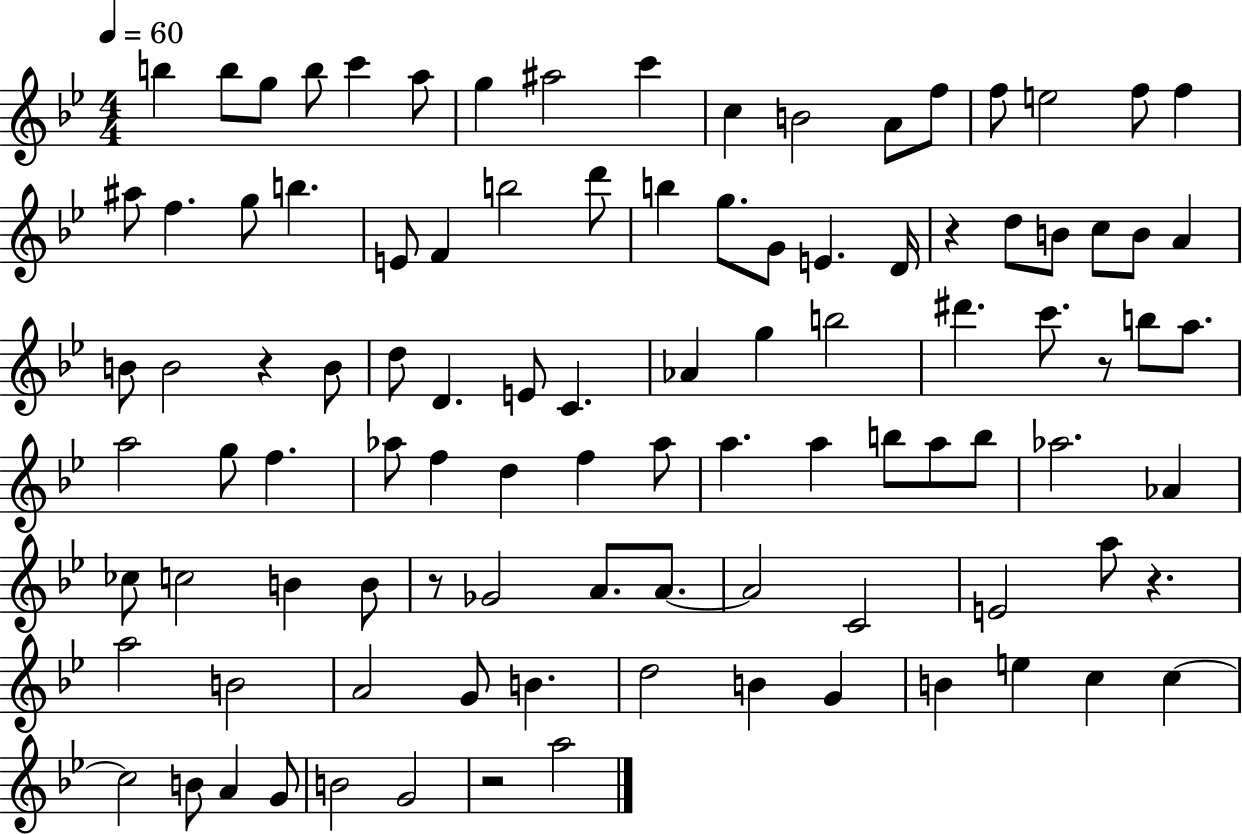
B5/q B5/e G5/e B5/e C6/q A5/e G5/q A#5/h C6/q C5/q B4/h A4/e F5/e F5/e E5/h F5/e F5/q A#5/e F5/q. G5/e B5/q. E4/e F4/q B5/h D6/e B5/q G5/e. G4/e E4/q. D4/s R/q D5/e B4/e C5/e B4/e A4/q B4/e B4/h R/q B4/e D5/e D4/q. E4/e C4/q. Ab4/q G5/q B5/h D#6/q. C6/e. R/e B5/e A5/e. A5/h G5/e F5/q. Ab5/e F5/q D5/q F5/q Ab5/e A5/q. A5/q B5/e A5/e B5/e Ab5/h. Ab4/q Cb5/e C5/h B4/q B4/e R/e Gb4/h A4/e. A4/e. A4/h C4/h E4/h A5/e R/q. A5/h B4/h A4/h G4/e B4/q. D5/h B4/q G4/q B4/q E5/q C5/q C5/q C5/h B4/e A4/q G4/e B4/h G4/h R/h A5/h